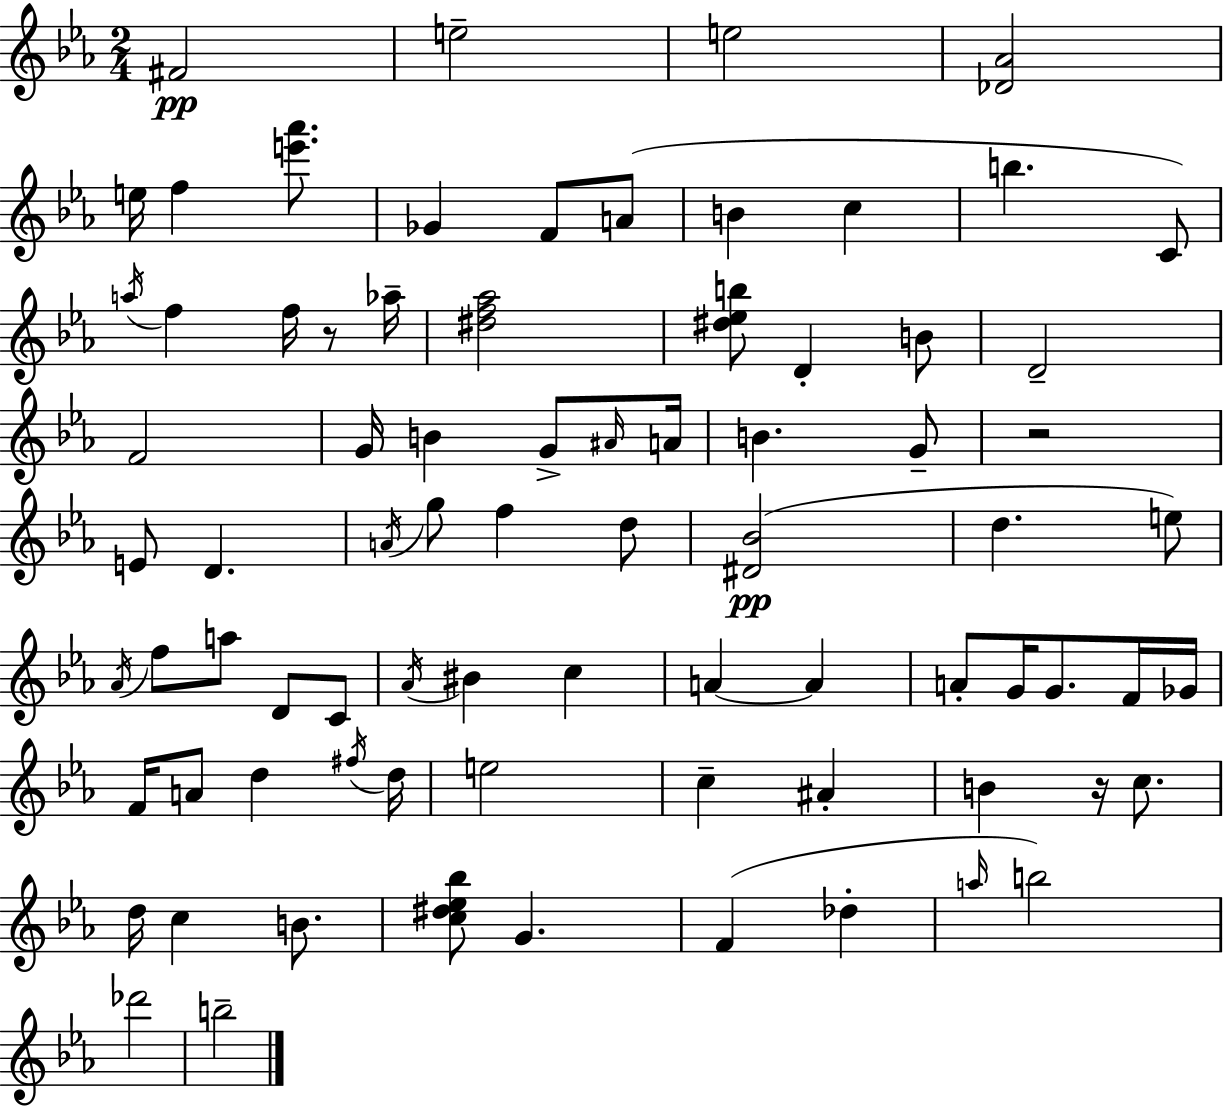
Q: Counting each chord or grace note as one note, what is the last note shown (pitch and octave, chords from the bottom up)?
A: B5